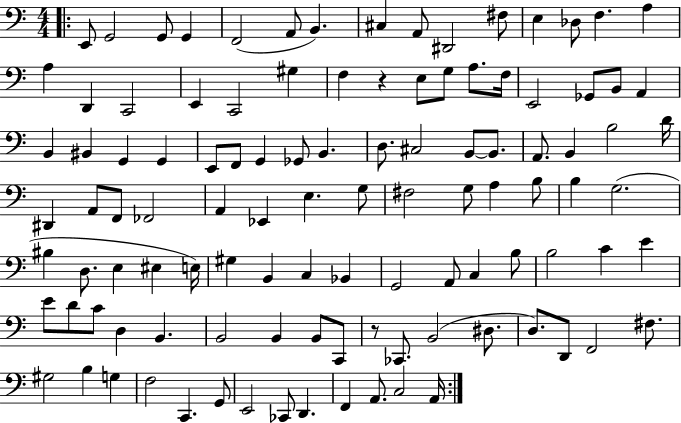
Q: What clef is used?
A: bass